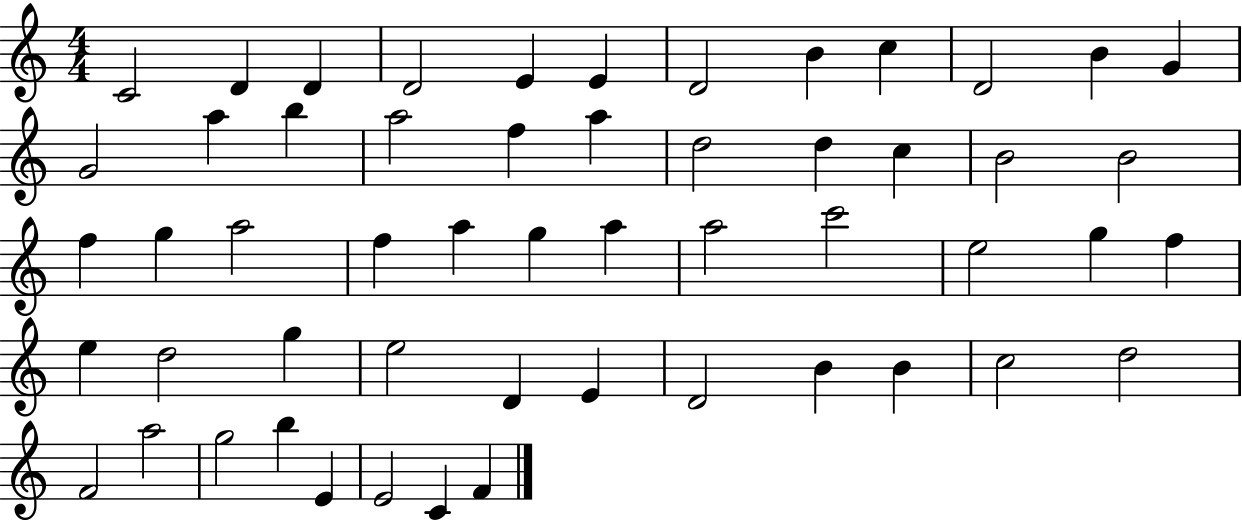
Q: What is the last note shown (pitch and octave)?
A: F4